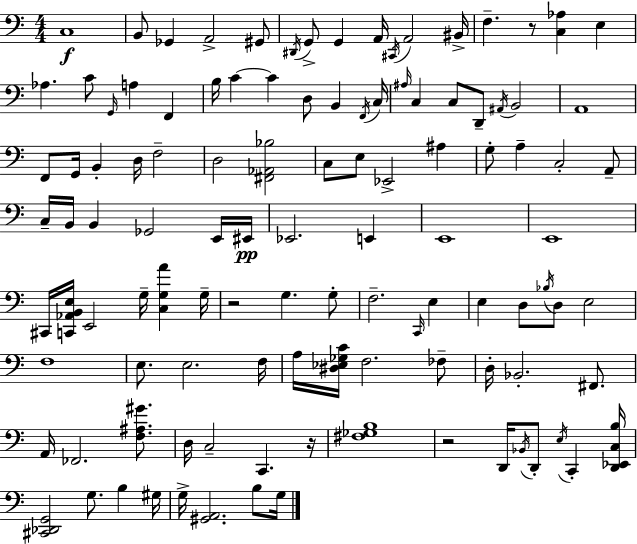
{
  \clef bass
  \numericTimeSignature
  \time 4/4
  \key a \minor
  c1\f | b,8 ges,4 a,2-> gis,8 | \acciaccatura { dis,16 } g,8-> g,4 a,16 \acciaccatura { cis,16 } a,2 bis,16-> | f4.-- r8 <c aes>4 e4 | \break aes4. c'8 \grace { g,16 } a4 f,4 | b16 c'4~ c'4 d8 b,4 \acciaccatura { f,16 } c16 | \grace { ais16 } c4 c8 d,8-- \acciaccatura { ais,16 } b,2 | a,1 | \break f,8 g,16 b,4-. d16 f2-- | d2 <fis, aes, bes>2 | c8 e8 ees,2-> ais4 | g8-. a4-- c2-. a,8-- | \break c16-- b,16 b,4 ges,2 e,16 eis,16\pp | ees,2. e,4 | e,1 | e,1 | \break cis,16 <c, aes, b, e>16 e,2 g16-- <c g a'>4 g16-- | r2 g4. g8-. | f2.-- \grace { c,16 } e4 | e4 d8 \acciaccatura { bes16 } d8 e2 | \break f1 | e8. e2. f16 | a16 <dis ees ges c'>16 f2. fes8-- | d16-. bes,2.-. fis,8. | \break a,16 fes,2. <f ais gis'>8. | d16 c2-- c,4. r16 | <fis ges b>1 | r2 d,16 \acciaccatura { bes,16 } d,8-. \acciaccatura { e16 } c,4-. <d, ees, c b>16 | \break <cis, des, g,>2 g8. b4 gis16 | g16-> <gis, a,>2. b8 g16 | \bar "|."
}